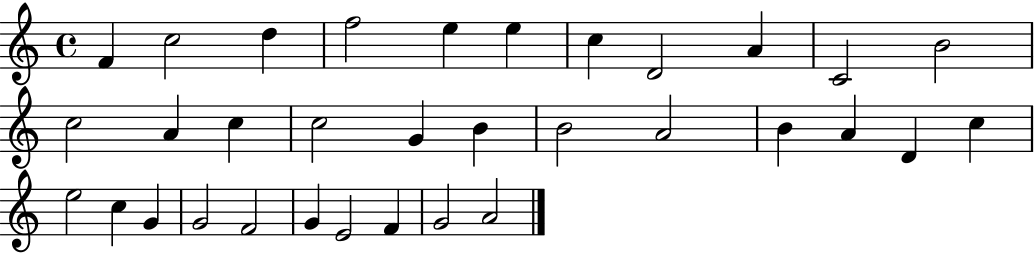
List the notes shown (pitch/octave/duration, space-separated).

F4/q C5/h D5/q F5/h E5/q E5/q C5/q D4/h A4/q C4/h B4/h C5/h A4/q C5/q C5/h G4/q B4/q B4/h A4/h B4/q A4/q D4/q C5/q E5/h C5/q G4/q G4/h F4/h G4/q E4/h F4/q G4/h A4/h